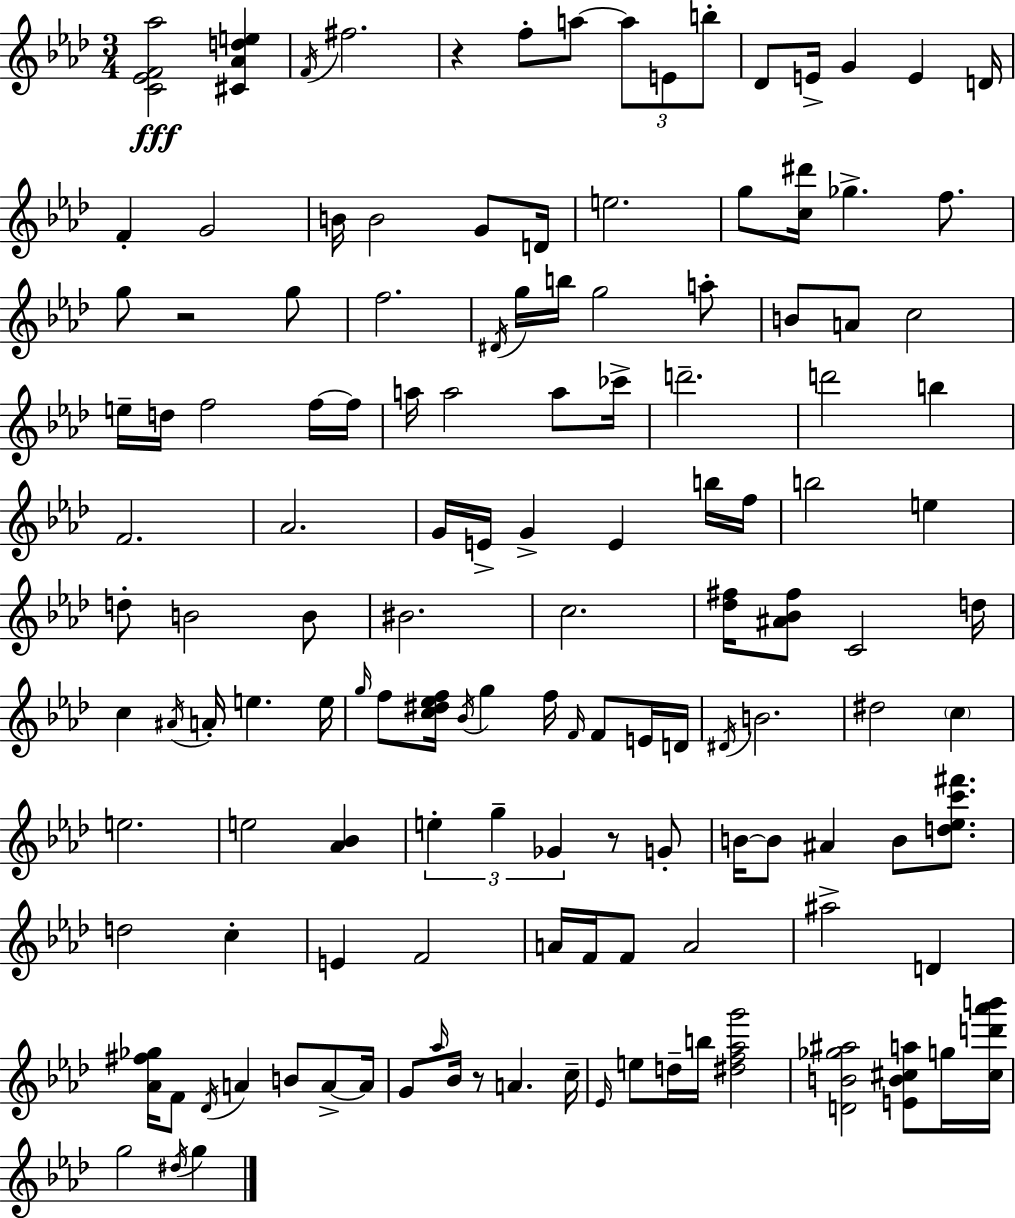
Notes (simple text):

[C4,Eb4,F4,Ab5]/h [C#4,Ab4,D5,E5]/q {F4/s} F#5/h. R/q F5/e A5/e 3(A5/e E4/e B5/e) Db4/e E4/s G4/q E4/q D4/s F4/q G4/h B4/s B4/h G4/e D4/s E5/h. G5/e [C5,D#6]/s Gb5/q. F5/e. G5/e R/h G5/e F5/h. {D#4/s} G5/s B5/s G5/h A5/e B4/e A4/e C5/h E5/s D5/s F5/h F5/s F5/s A5/s A5/h A5/e Cb6/s D6/h. D6/h B5/q F4/h. Ab4/h. G4/s E4/s G4/q E4/q B5/s F5/s B5/h E5/q D5/e B4/h B4/e B#4/h. C5/h. [Db5,F#5]/s [A#4,Bb4,F#5]/e C4/h D5/s C5/q {A#4/s} A4/s E5/q. E5/s {G5/s} F5/e [C5,D#5,Eb5,F5]/s {Bb4/s} G5/q F5/s {F4/s} F4/e E4/s D4/s {D#4/s} B4/h. D#5/h C5/q E5/h. E5/h [Ab4,Bb4]/q 3(E5/q G5/q Gb4/q) R/e G4/e B4/s B4/e A#4/q B4/e [D5,Eb5,C6,F#6]/e. D5/h C5/q E4/q F4/h A4/s F4/s F4/e A4/h A#5/h D4/q [Ab4,F#5,Gb5]/s F4/e {Db4/s} A4/q B4/e A4/e A4/s G4/e {Ab5/s} Bb4/s R/e A4/q. C5/s {Eb4/s} E5/e D5/s B5/s [D#5,F5,Ab5,G6]/h [D4,B4,Gb5,A#5]/h [E4,B4,C#5,A5]/e G5/s [C#5,D6,Ab6,B6]/s G5/h {D#5/s} G5/q